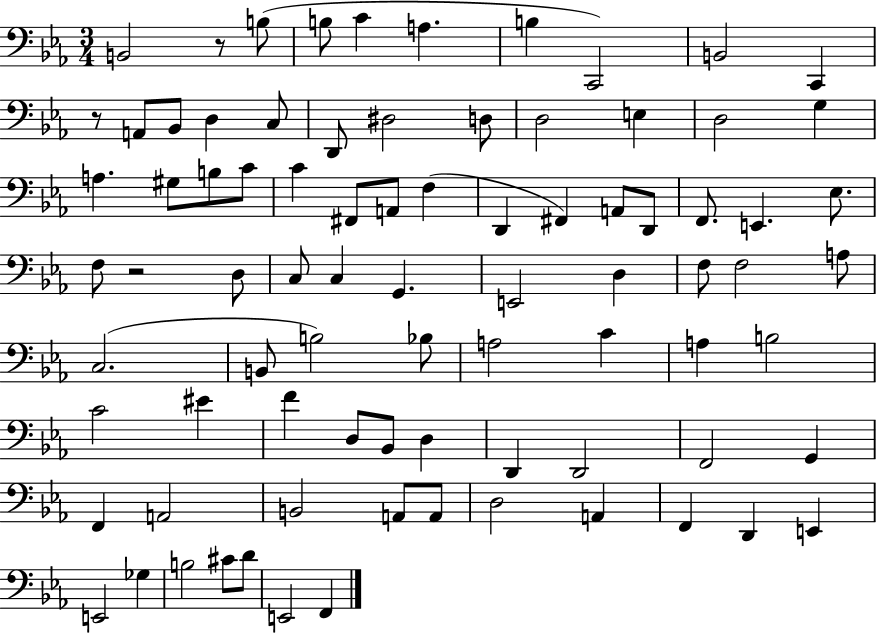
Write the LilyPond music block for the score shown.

{
  \clef bass
  \numericTimeSignature
  \time 3/4
  \key ees \major
  b,2 r8 b8( | b8 c'4 a4. | b4 c,2) | b,2 c,4 | \break r8 a,8 bes,8 d4 c8 | d,8 dis2 d8 | d2 e4 | d2 g4 | \break a4. gis8 b8 c'8 | c'4 fis,8 a,8 f4( | d,4 fis,4) a,8 d,8 | f,8. e,4. ees8. | \break f8 r2 d8 | c8 c4 g,4. | e,2 d4 | f8 f2 a8 | \break c2.( | b,8 b2) bes8 | a2 c'4 | a4 b2 | \break c'2 eis'4 | f'4 d8 bes,8 d4 | d,4 d,2 | f,2 g,4 | \break f,4 a,2 | b,2 a,8 a,8 | d2 a,4 | f,4 d,4 e,4 | \break e,2 ges4 | b2 cis'8 d'8 | e,2 f,4 | \bar "|."
}